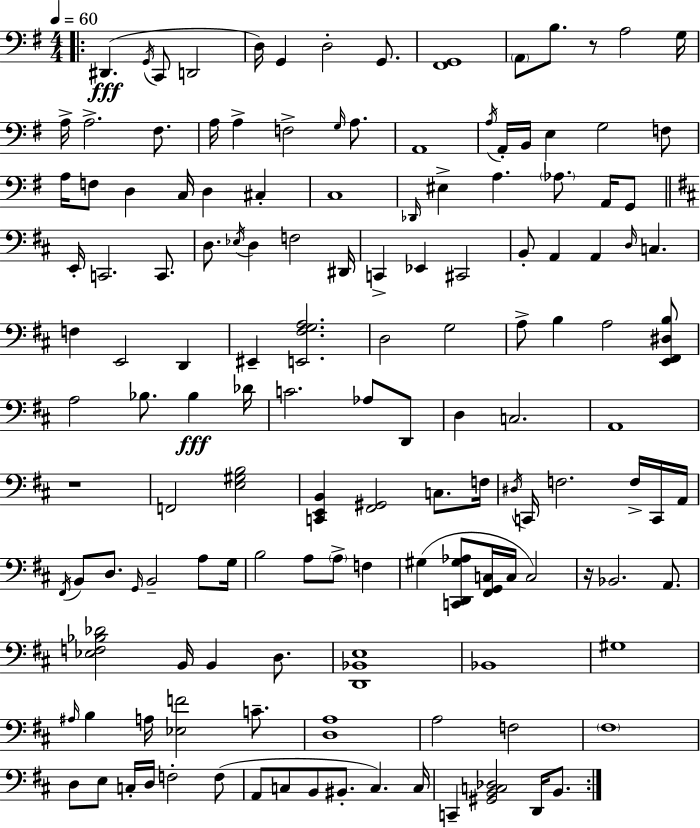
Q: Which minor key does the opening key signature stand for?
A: E minor